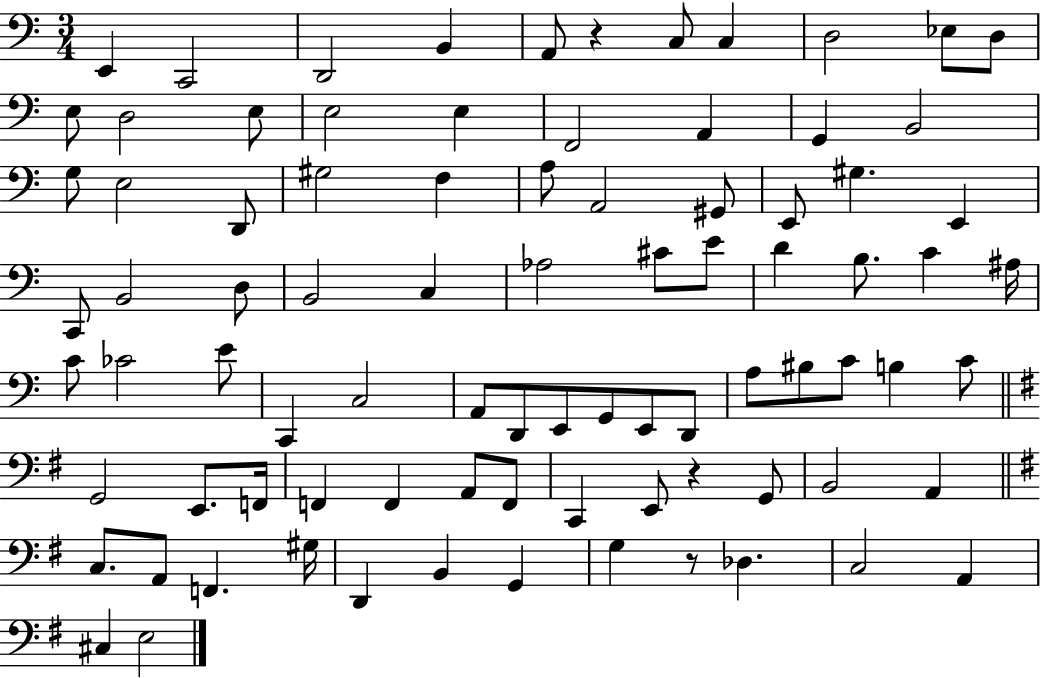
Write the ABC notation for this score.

X:1
T:
M:3/4
L:1/8
K:C clef=bass
E,,2 C,,4 | D,,4 B,,2 | A,, z2 C, C,2 | D,4 _E, D, |
E, D,4 E, | E,4 E,2 | F,,4 A,,2 | G,,2 B,,4 |
G, E,4 D,, | ^G,4 F,2 | A, A,,4 ^G,, | E,, ^G,3 E,,2 |
C,, B,,4 D, | B,,4 C,2 | _A,4 ^C E | D2 B,3/2 C2 ^A,/2 |
C _C4 E | C,,2 C,4 | A,, D,, E,, G,, E,, D,, | A, ^B, C =B,2 C ||
K:G clef=bass
G,,4 E,,3/2 =F,,/2 | =F,,2 =F,,2 A,, =F,, | C,,2 E,, z2 G,, | B,,4 A,,2 ||
K:G clef=bass
C,3/2 A,, =F,,3 ^G,/2 | D,,2 B,,2 G,,2 | G,2 z _D,3 | C,4 A,,2 |
^C,2 E,4 |]